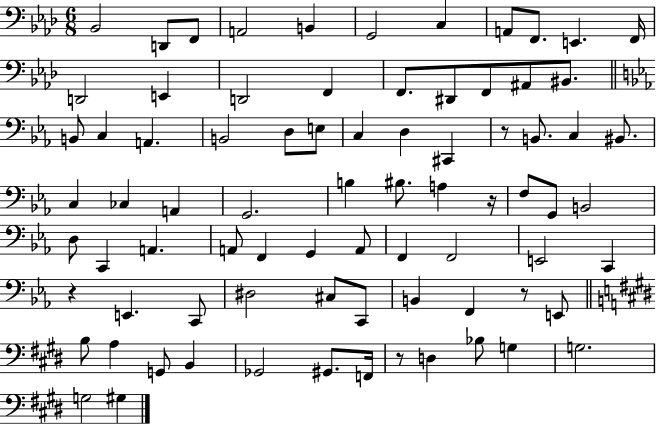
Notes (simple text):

Bb2/h D2/e F2/e A2/h B2/q G2/h C3/q A2/e F2/e. E2/q. F2/s D2/h E2/q D2/h F2/q F2/e. D#2/e F2/e A#2/e B#2/e. B2/e C3/q A2/q. B2/h D3/e E3/e C3/q D3/q C#2/q R/e B2/e. C3/q B#2/e. C3/q Cb3/q A2/q G2/h. B3/q B#3/e. A3/q R/s F3/e G2/e B2/h D3/e C2/q A2/q. A2/e F2/q G2/q A2/e F2/q F2/h E2/h C2/q R/q E2/q. C2/e D#3/h C#3/e C2/e B2/q F2/q R/e E2/e B3/e A3/q G2/e B2/q Gb2/h G#2/e. F2/s R/e D3/q Bb3/e G3/q G3/h. G3/h G#3/q